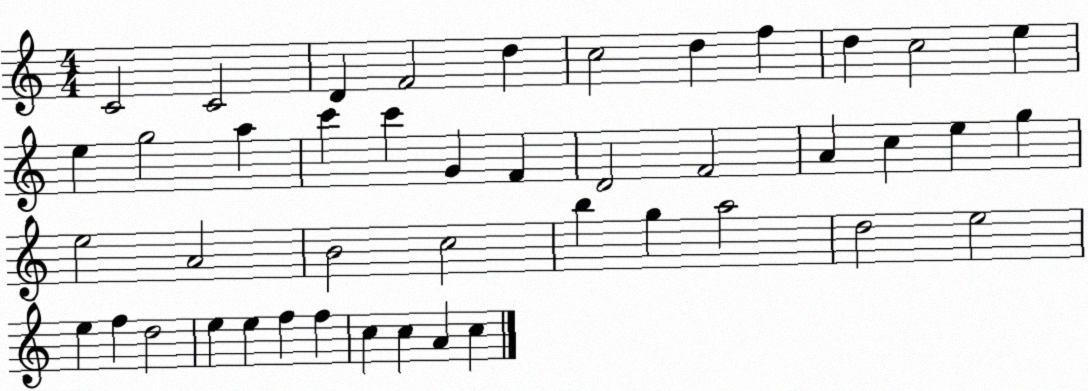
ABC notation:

X:1
T:
M:4/4
L:1/8
K:C
C4 C4 | D2 F4 d2 | c4 d2 f2 | d2 c4 e2 |
e2 g4 a2 | c'2 c'2 G2 F2 | D4 F4 | A2 c2 e2 g2 |
e4 A4 | B4 c4 | b2 g2 a4 | d4 e4 |
e2 f2 d4 | e2 e2 f2 f2 | c2 c2 A2 c2 |]